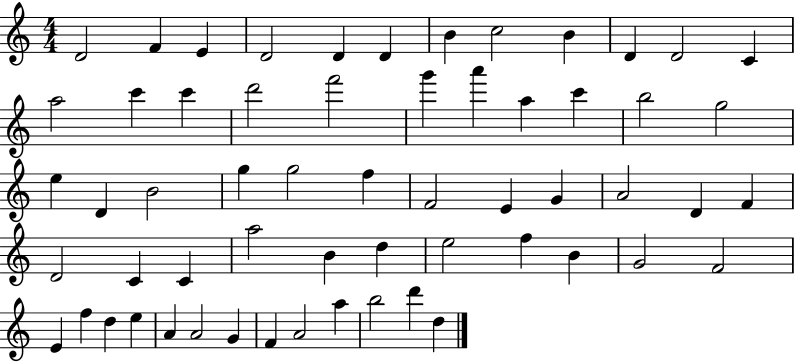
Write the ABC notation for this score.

X:1
T:
M:4/4
L:1/8
K:C
D4 F2 E2 | D4 D2 D2 | B2 c4 B2 | D2 D4 C2 |
a4 c'2 c'2 | d'4 f'4 | g'2 a'2 a2 c'2 | b4 g4 |
e2 D2 B4 | g2 g4 f2 | F4 E2 G2 | A4 D2 F2 |
D4 C2 C2 | a4 B2 d2 | e4 f2 B2 | G4 F4 |
E2 f2 d2 e2 | A2 A4 G2 | F2 A4 a2 | b4 d'2 d2 |]